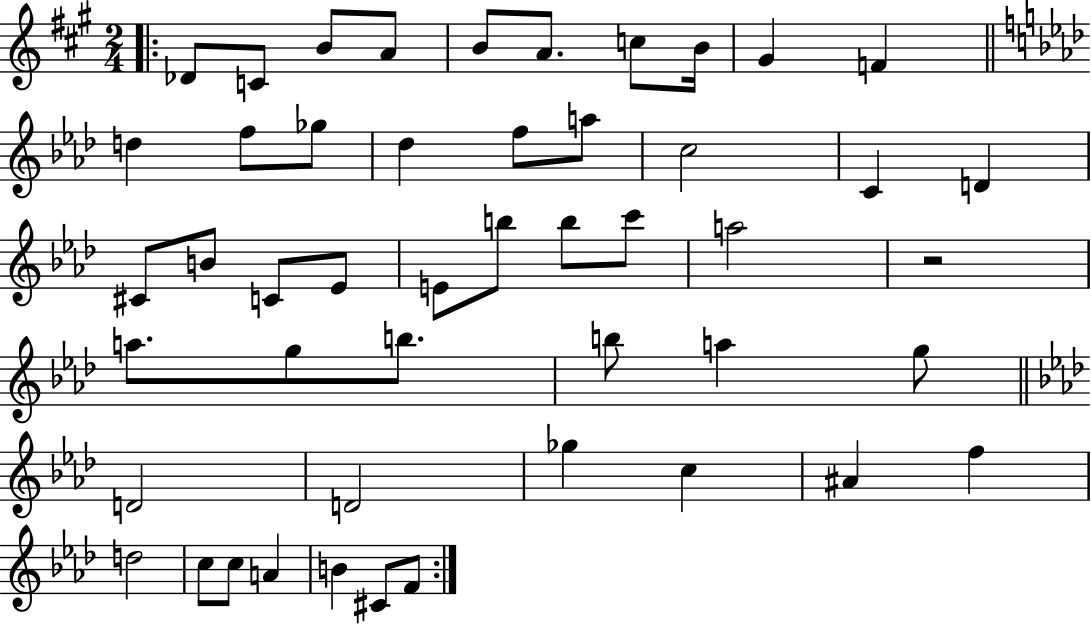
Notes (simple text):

Db4/e C4/e B4/e A4/e B4/e A4/e. C5/e B4/s G#4/q F4/q D5/q F5/e Gb5/e Db5/q F5/e A5/e C5/h C4/q D4/q C#4/e B4/e C4/e Eb4/e E4/e B5/e B5/e C6/e A5/h R/h A5/e. G5/e B5/e. B5/e A5/q G5/e D4/h D4/h Gb5/q C5/q A#4/q F5/q D5/h C5/e C5/e A4/q B4/q C#4/e F4/e